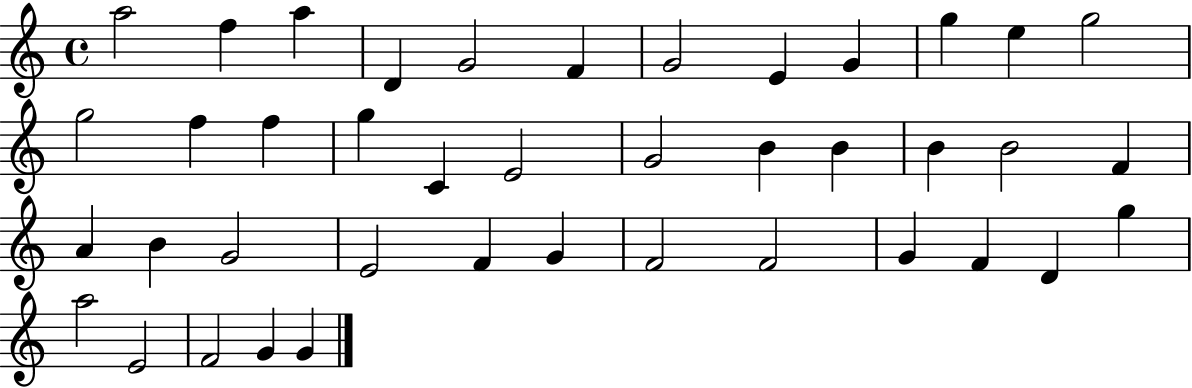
{
  \clef treble
  \time 4/4
  \defaultTimeSignature
  \key c \major
  a''2 f''4 a''4 | d'4 g'2 f'4 | g'2 e'4 g'4 | g''4 e''4 g''2 | \break g''2 f''4 f''4 | g''4 c'4 e'2 | g'2 b'4 b'4 | b'4 b'2 f'4 | \break a'4 b'4 g'2 | e'2 f'4 g'4 | f'2 f'2 | g'4 f'4 d'4 g''4 | \break a''2 e'2 | f'2 g'4 g'4 | \bar "|."
}